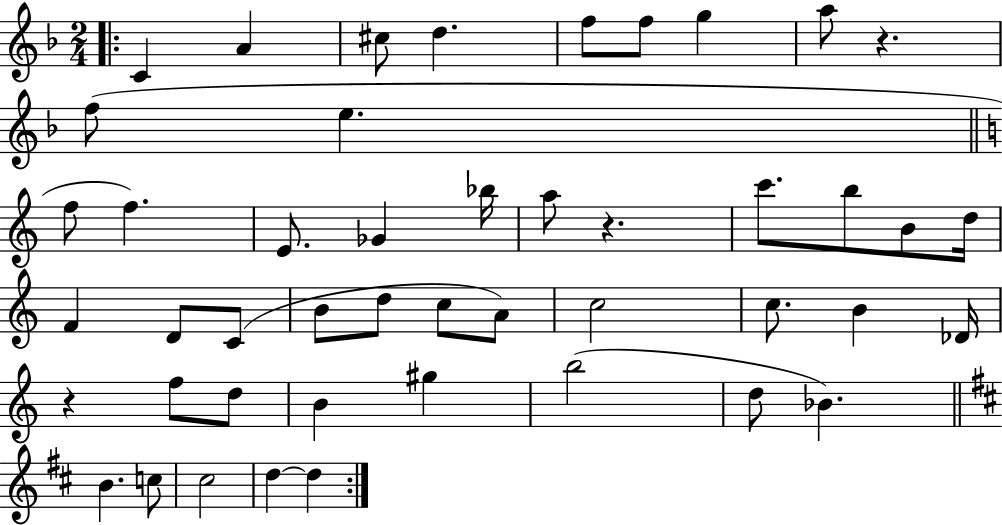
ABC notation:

X:1
T:
M:2/4
L:1/8
K:F
|: C2 A2 | ^c d3 | f f g2 | a z3 |
(f e3 ||
K:Am
f f3) | E3/2 _G2 _b/2 | a z3 | c'3/2 b B d/2 |
F2 D (C | B d c A) | c4 | c3/2 B2 _D/2 |
z2 f d | B2 ^g2 | (b4 | d _B3) ||
K:D
B3 =c | c4 | d2- d2 :|